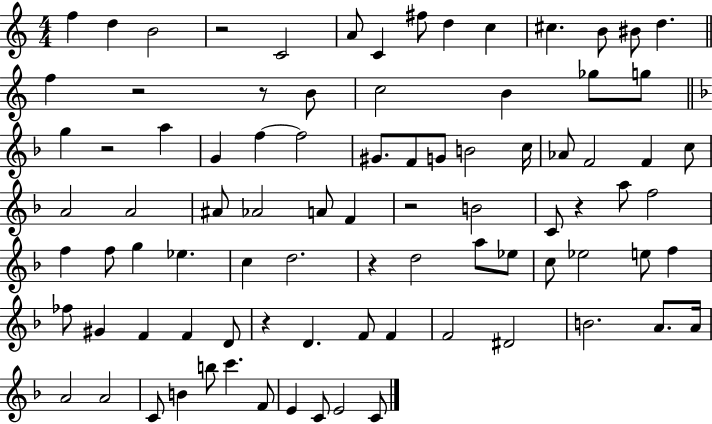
F5/q D5/q B4/h R/h C4/h A4/e C4/q F#5/e D5/q C5/q C#5/q. B4/e B#4/e D5/q. F5/q R/h R/e B4/e C5/h B4/q Gb5/e G5/e G5/q R/h A5/q G4/q F5/q F5/h G#4/e. F4/e G4/e B4/h C5/s Ab4/e F4/h F4/q C5/e A4/h A4/h A#4/e Ab4/h A4/e F4/q R/h B4/h C4/e R/q A5/e F5/h F5/q F5/e G5/q Eb5/q. C5/q D5/h. R/q D5/h A5/e Eb5/e C5/e Eb5/h E5/e F5/q Fb5/e G#4/q F4/q F4/q D4/e R/q D4/q. F4/e F4/q F4/h D#4/h B4/h. A4/e. A4/s A4/h A4/h C4/e B4/q B5/e C6/q. F4/e E4/q C4/e E4/h C4/e